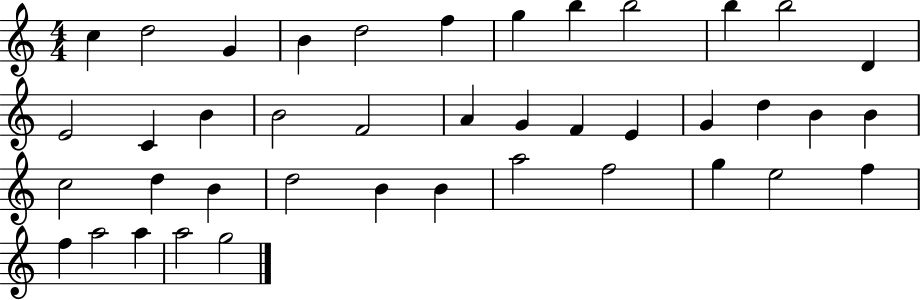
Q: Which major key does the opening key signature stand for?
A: C major